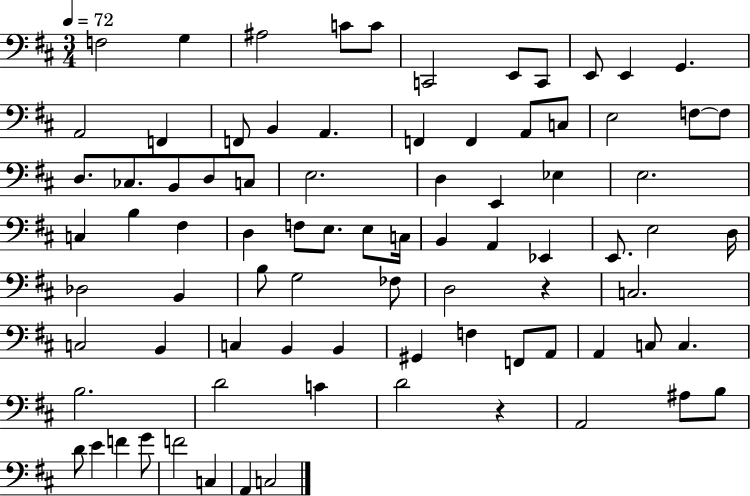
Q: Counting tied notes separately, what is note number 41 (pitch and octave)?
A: C3